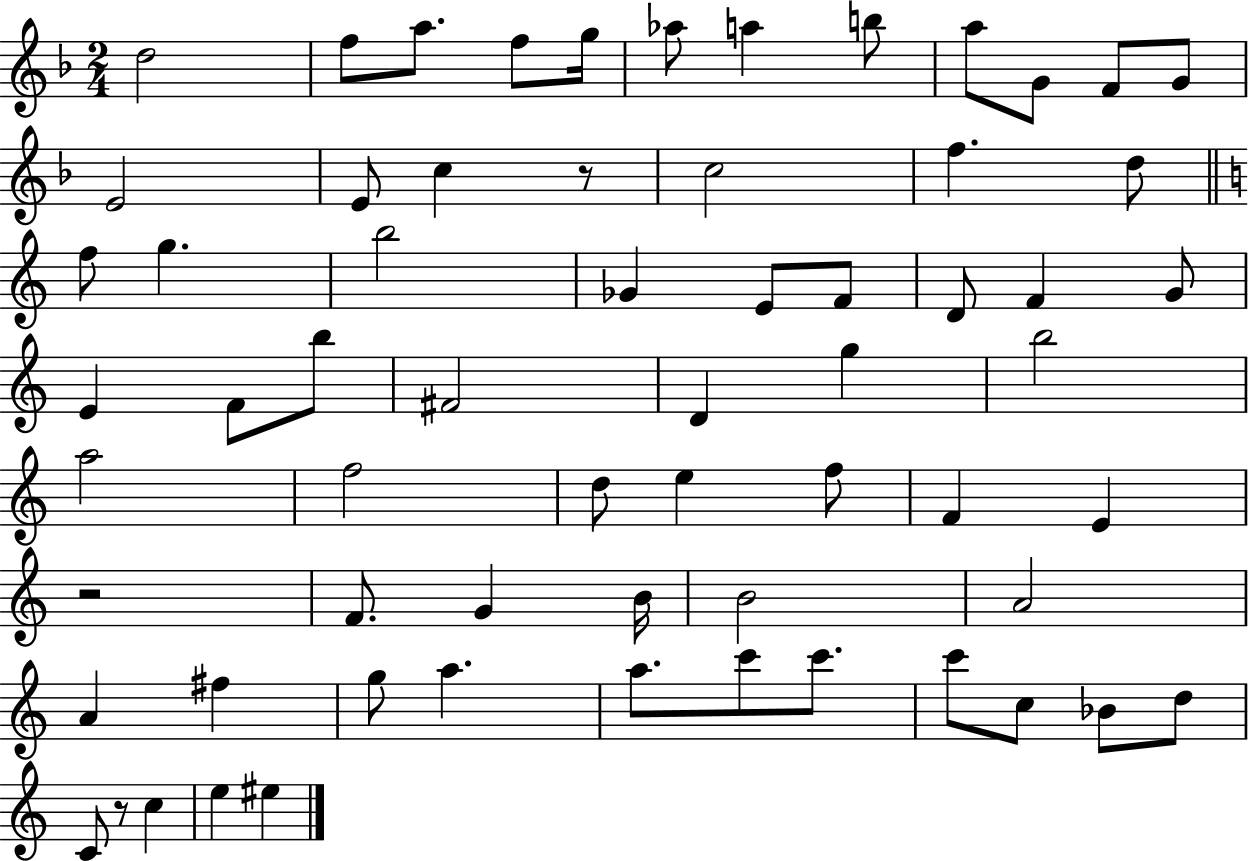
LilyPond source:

{
  \clef treble
  \numericTimeSignature
  \time 2/4
  \key f \major
  d''2 | f''8 a''8. f''8 g''16 | aes''8 a''4 b''8 | a''8 g'8 f'8 g'8 | \break e'2 | e'8 c''4 r8 | c''2 | f''4. d''8 | \break \bar "||" \break \key c \major f''8 g''4. | b''2 | ges'4 e'8 f'8 | d'8 f'4 g'8 | \break e'4 f'8 b''8 | fis'2 | d'4 g''4 | b''2 | \break a''2 | f''2 | d''8 e''4 f''8 | f'4 e'4 | \break r2 | f'8. g'4 b'16 | b'2 | a'2 | \break a'4 fis''4 | g''8 a''4. | a''8. c'''8 c'''8. | c'''8 c''8 bes'8 d''8 | \break c'8 r8 c''4 | e''4 eis''4 | \bar "|."
}